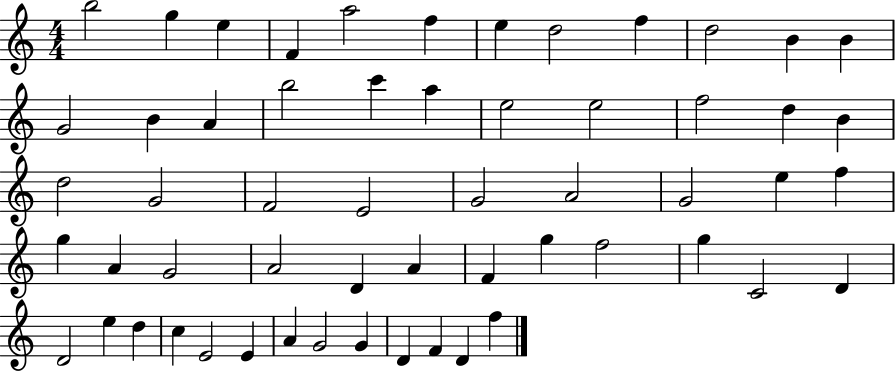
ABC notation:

X:1
T:
M:4/4
L:1/8
K:C
b4 g2 e2 | F2 a4 f2 | e2 d4 f2 | d4 B2 B2 |
G4 B2 A2 | b4 c'2 a2 | e4 e4 | f4 d2 B2 |
d4 G4 | F4 E4 | G4 A4 | G4 e2 f2 |
g2 A2 G4 | A4 D2 A2 | F2 g2 f4 | g2 C4 D2 |
D4 e2 d2 | c2 E4 E2 | A2 G4 G2 | D2 F2 D2 f2 |]